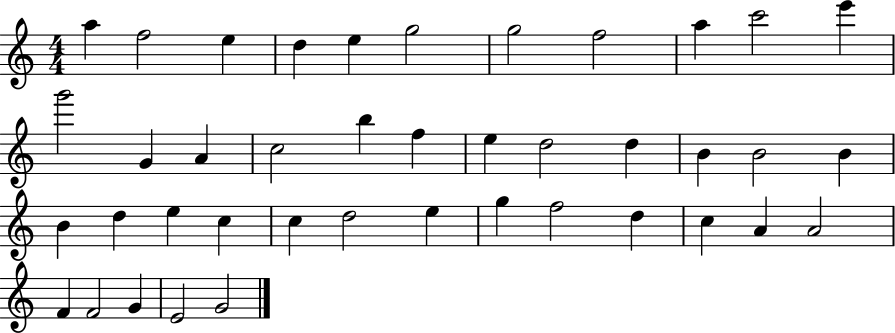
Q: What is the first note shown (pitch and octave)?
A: A5